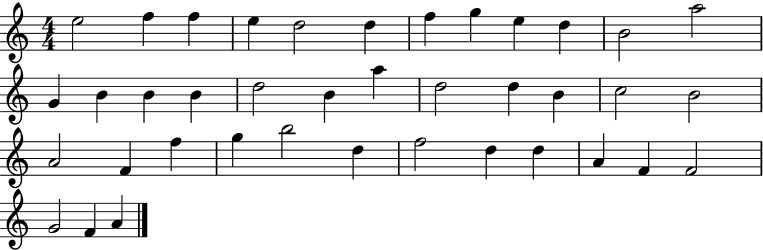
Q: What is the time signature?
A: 4/4